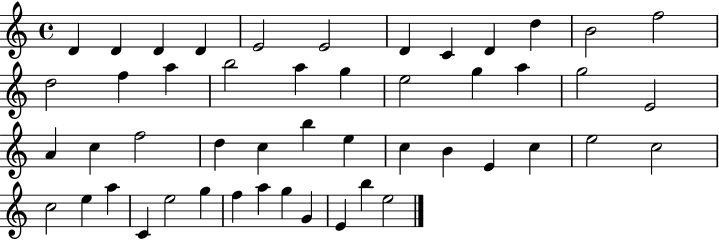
D4/q D4/q D4/q D4/q E4/h E4/h D4/q C4/q D4/q D5/q B4/h F5/h D5/h F5/q A5/q B5/h A5/q G5/q E5/h G5/q A5/q G5/h E4/h A4/q C5/q F5/h D5/q C5/q B5/q E5/q C5/q B4/q E4/q C5/q E5/h C5/h C5/h E5/q A5/q C4/q E5/h G5/q F5/q A5/q G5/q G4/q E4/q B5/q E5/h